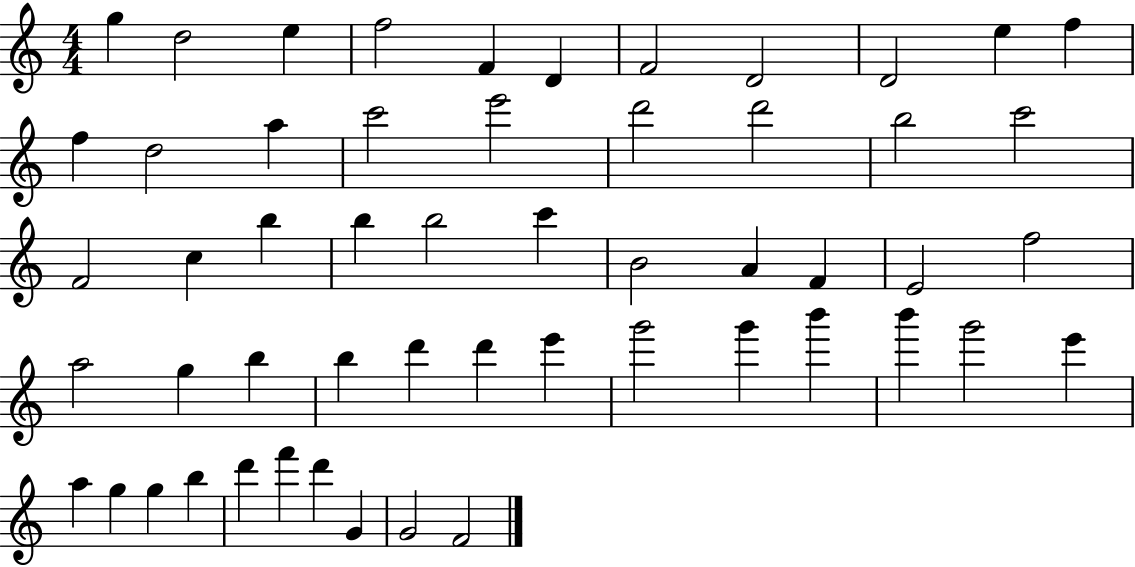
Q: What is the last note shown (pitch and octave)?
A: F4